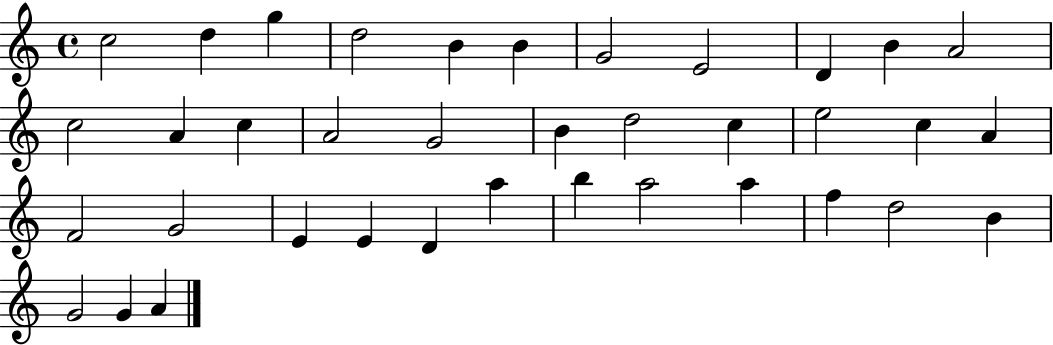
C5/h D5/q G5/q D5/h B4/q B4/q G4/h E4/h D4/q B4/q A4/h C5/h A4/q C5/q A4/h G4/h B4/q D5/h C5/q E5/h C5/q A4/q F4/h G4/h E4/q E4/q D4/q A5/q B5/q A5/h A5/q F5/q D5/h B4/q G4/h G4/q A4/q